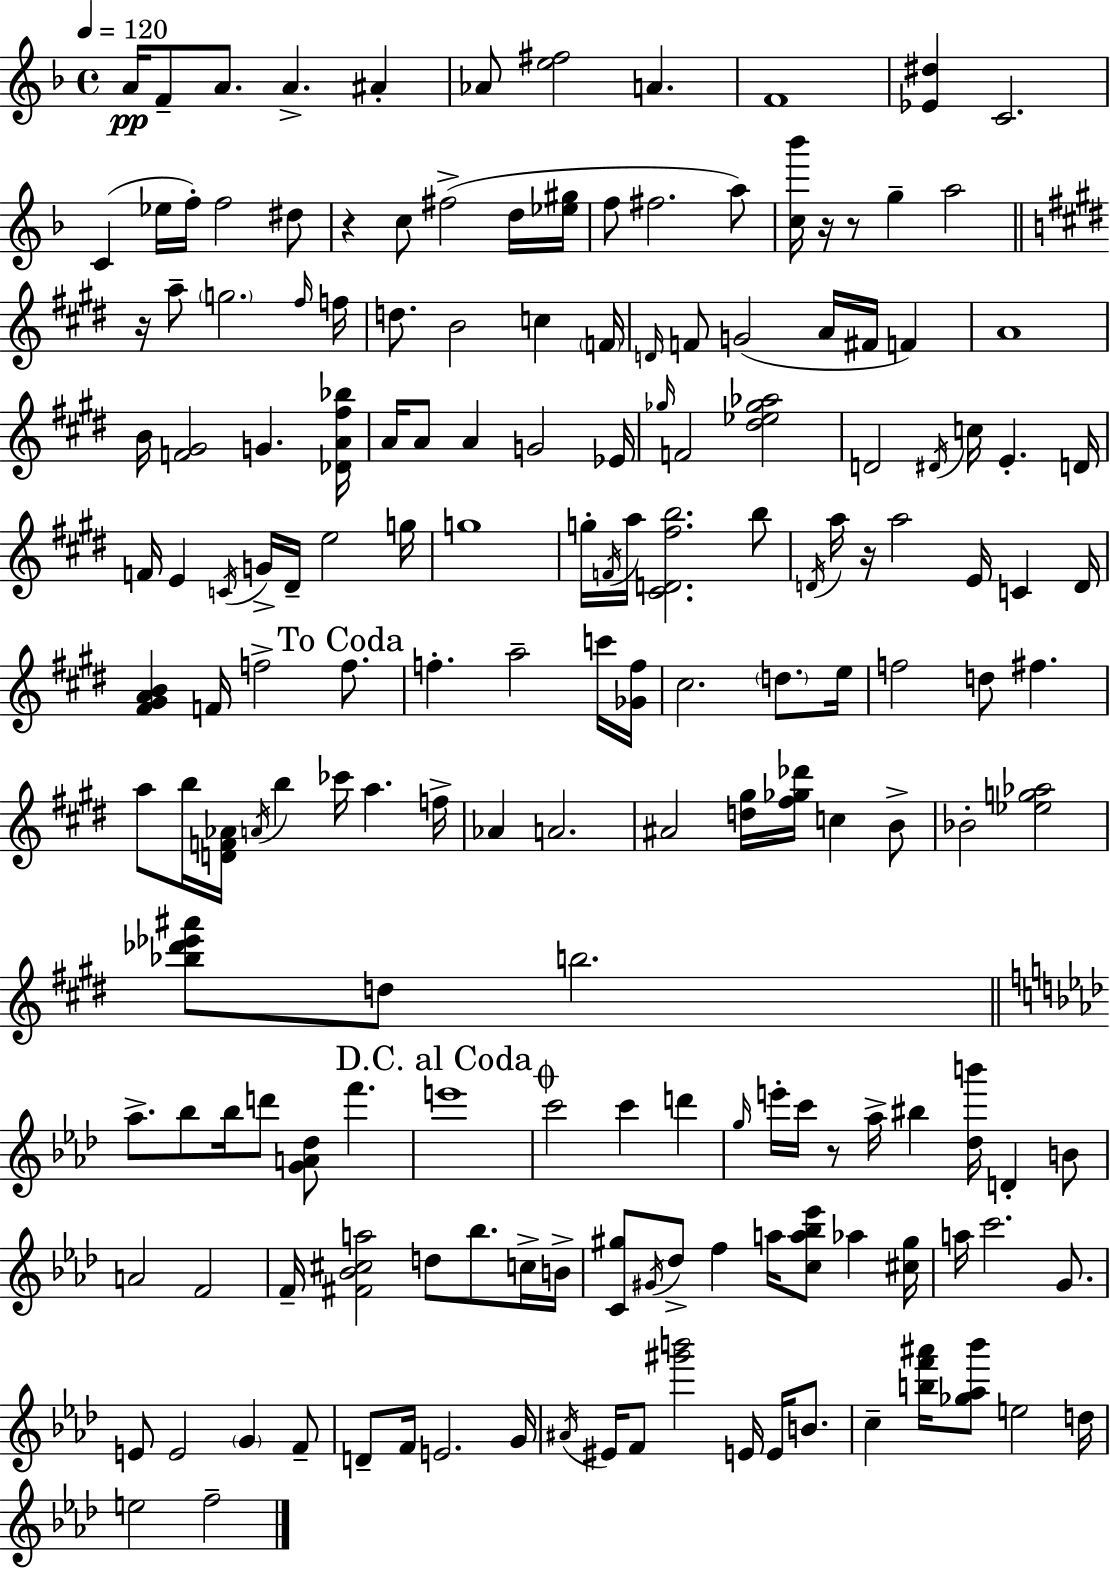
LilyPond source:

{
  \clef treble
  \time 4/4
  \defaultTimeSignature
  \key d \minor
  \tempo 4 = 120
  a'16\pp f'8-- a'8. a'4.-> ais'4-. | aes'8 <e'' fis''>2 a'4. | f'1 | <ees' dis''>4 c'2. | \break c'4( ees''16 f''16-.) f''2 dis''8 | r4 c''8 fis''2->( d''16 <ees'' gis''>16 | f''8 fis''2. a''8) | <c'' bes'''>16 r16 r8 g''4-- a''2 | \break \bar "||" \break \key e \major r16 a''8-- \parenthesize g''2. \grace { fis''16 } f''16 | d''8. b'2 c''4 \parenthesize f'16 | \grace { d'16 } f'8 g'2( a'16 fis'16 f'4) | a'1 | \break b'16 <f' gis'>2 g'4. <des' a' fis'' bes''>16 | a'16 a'8 a'4 g'2 ees'16 | \grace { ges''16 } f'2 <dis'' ees'' ges'' aes''>2 | d'2 \acciaccatura { dis'16 } c''16 e'4.-. d'16 | \break f'16 e'4 \acciaccatura { c'16 } g'16-> dis'16-- e''2 g''16 | g''1 | g''16-. \acciaccatura { f'16 } a''16 <cis' d' fis'' b''>2. b''8 | \acciaccatura { d'16 } a''16 r16 a''2 e'16 c'4 d'16 | \break <fis' gis' a' b'>4 f'16 f''2-> f''8. | \once \override Score.RehearsalMark.break-visibility = #begin-of-line-invisible \once \override Score.RehearsalMark.self-alignment-X = #RIGHT \mark "To Coda" f''4.-. a''2-- c'''16 <ges' f''>16 | cis''2. \parenthesize d''8. e''16 | f''2 d''8 fis''4. | \break a''8 b''16 <d' f' aes'>16 \acciaccatura { a'16 } b''4 ces'''16 a''4. f''16-> | aes'4 a'2. | ais'2 <d'' gis''>16 <fis'' ges'' des'''>16 c''4 b'8-> | bes'2-. <ees'' g'' aes''>2 | \break <bes'' des''' ees''' ais'''>8 d''8 b''2. | \bar "||" \break \key aes \major aes''8.-> bes''8 bes''16 d'''8 <g' a' des''>8 f'''4. | e'''1 | \once \override Score.RehearsalMark.break-visibility = #begin-of-line-invisible \once \override Score.RehearsalMark.self-alignment-X = #RIGHT \mark "D.C. al Coda" <>^\markup { \musicglyph "scripts.coda" } c'''2 c'''4 d'''4 | \grace { g''16 } e'''16-. c'''16 r8 aes''16-> bis''4 <des'' b'''>16 d'4-. b'8 | \break a'2 f'2 | f'16-- <fis' bes' cis'' a''>2 d''8 bes''8. c''16-> b'16-> | <c' gis''>8 \acciaccatura { gis'16 } des''8-> f''4 a''16 <c'' a'' bes'' ees'''>8 aes''4 <cis'' gis''>16 | a''16 c'''2. g'8. | \break e'8 e'2 \parenthesize g'4 f'8-- | d'8-- f'16 e'2. g'16 | \acciaccatura { ais'16 } eis'16 f'8 <gis''' b'''>2 e'16 e'16 b'8. | c''4-- <b'' f''' ais'''>16 <ges'' aes'' bes'''>8 e''2 d''16 | \break e''2 f''2-- | \bar "|."
}